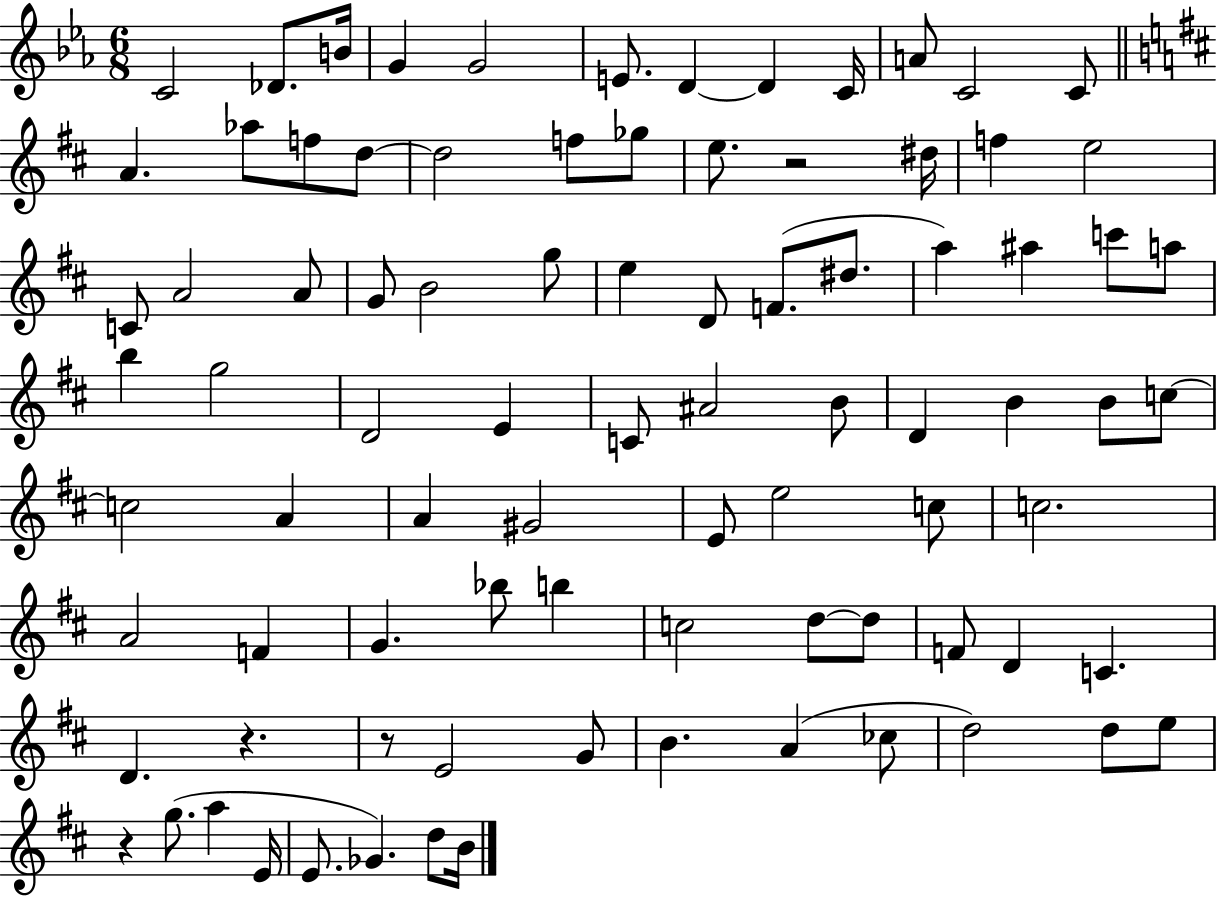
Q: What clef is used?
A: treble